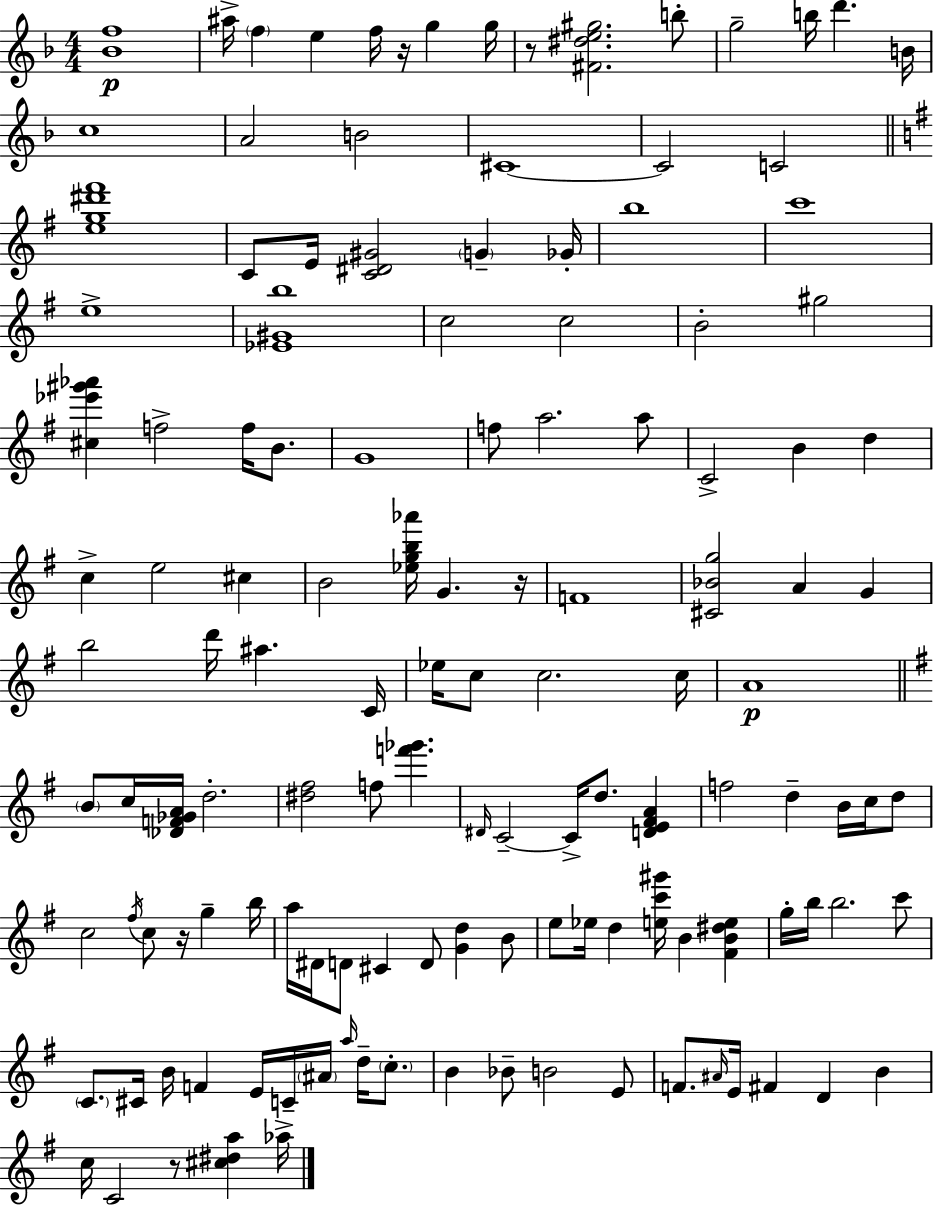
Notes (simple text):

[Bb4,F5]/w A#5/s F5/q E5/q F5/s R/s G5/q G5/s R/e [F#4,D#5,E5,G#5]/h. B5/e G5/h B5/s D6/q. B4/s C5/w A4/h B4/h C#4/w C#4/h C4/h [E5,G5,D#6,F#6]/w C4/e E4/s [C4,D#4,G#4]/h G4/q Gb4/s B5/w C6/w E5/w [Eb4,G#4,B5]/w C5/h C5/h B4/h G#5/h [C#5,Eb6,G#6,Ab6]/q F5/h F5/s B4/e. G4/w F5/e A5/h. A5/e C4/h B4/q D5/q C5/q E5/h C#5/q B4/h [Eb5,G5,B5,Ab6]/s G4/q. R/s F4/w [C#4,Bb4,G5]/h A4/q G4/q B5/h D6/s A#5/q. C4/s Eb5/s C5/e C5/h. C5/s A4/w B4/e C5/s [Db4,F4,Gb4,A4]/s D5/h. [D#5,F#5]/h F5/e [F6,Gb6]/q. {D#4/s} C4/h C4/s D5/e. [D4,E4,F#4,A4]/q F5/h D5/q B4/s C5/s D5/e C5/h {F#5/s} C5/e R/s G5/q B5/s A5/s D#4/s D4/e C#4/q D4/e [G4,D5]/q B4/e E5/e Eb5/s D5/q [E5,C6,G#6]/s B4/q [F#4,B4,D#5,E5]/q G5/s B5/s B5/h. C6/e C4/e. C#4/s B4/s F4/q E4/s C4/s A#4/s {A5/s} D5/s C5/e. B4/q Bb4/e B4/h E4/e F4/e. {A#4/s} E4/s F#4/q D4/q B4/q C5/s C4/h R/e [C#5,D#5,A5]/q Ab5/s